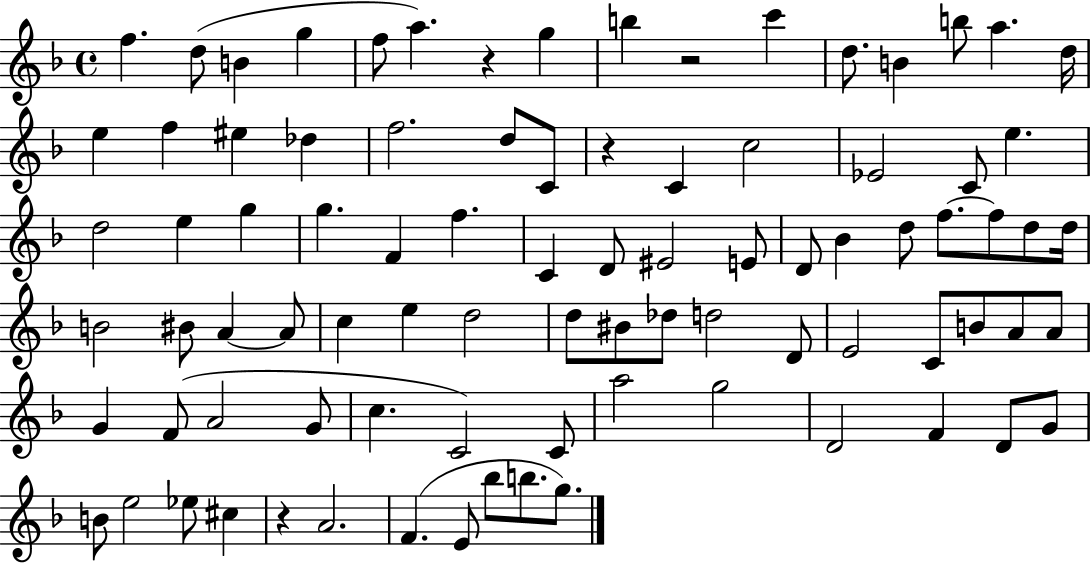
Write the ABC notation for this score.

X:1
T:
M:C
L:1/8
K:F
f3 (d =B2 g2 | f a3) z2 g2 | =b2 z4 c'2 | d3/2 =B2 =b a3 d/2 |
e2 f2 ^e2 _d2 | f6 d C | z2 C2 c4 | _E4 C =e3 |
d4 e2 g2 | g3 F2 f3 | C2 D ^E4 =E | D B2 d f3/2- f d d/2 |
=B4 ^B A2- A | c2 e2 d4 | d ^B _d =d4 =D | E4 C =B A A |
G2 (F A4 G | c3 C4) C | a4 g4 | D4 F2 D G |
=B e4 _e ^c2 | z2 A6 | (F3 E b =b3/2 g3/2) |]